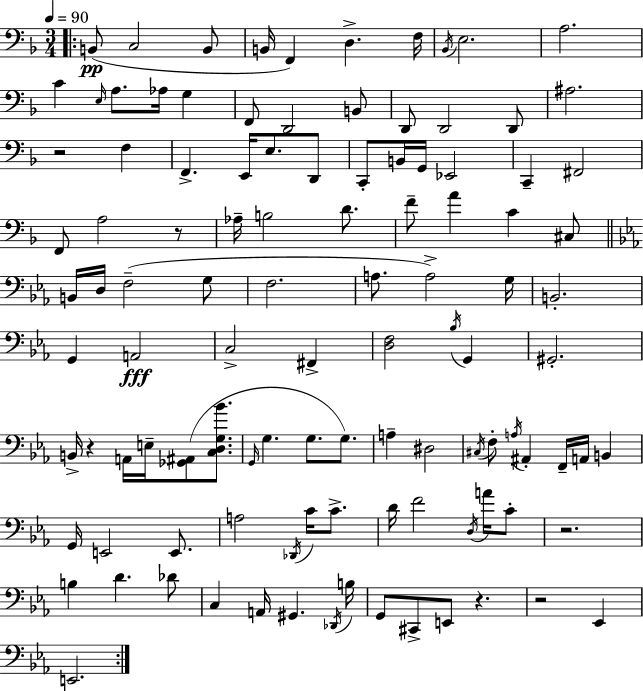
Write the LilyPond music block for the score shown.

{
  \clef bass
  \numericTimeSignature
  \time 3/4
  \key d \minor
  \tempo 4 = 90
  \repeat volta 2 { \bar ".|:" b,8(\pp c2 b,8 | b,16 f,4) d4.-> f16 | \acciaccatura { bes,16 } e2. | a2. | \break c'4 \grace { e16 } a8. aes16 g4 | f,8 d,2 b,8 | d,8 d,2 d,8 | ais2. | \break r2 f4 | f,4.-> e,16 e8. d,8 | c,8-. b,16 g,16 ees,2 | c,4-- fis,2 | \break f,8 a2 r8 | aes16-- b2 d'8. | f'8-- a'4 c'4 cis8 | \bar "||" \break \key ees \major b,16 d16 f2--( g8 | f2. | a8. a2->) g16 | b,2.-. | \break g,4 a,2\fff | c2-> fis,4-> | <d f>2 \acciaccatura { bes16 } g,4 | gis,2.-. | \break b,16-> r4 a,16 e16-- <ges, ais,>8( <c d g bes'>8. | \grace { g,16 } g4. g8. g8.) | a4-- dis2 | \acciaccatura { cis16 } f8-. \acciaccatura { a16 } ais,4-. f,16-- a,16 b,4 | \break g,16 e,2 e,8. | a2 \acciaccatura { des,16 } c'16 c'8.-> | d'16 f'2 \acciaccatura { d16 } a'16 c'8-. | r2. | \break b4 d'4. des'8 | c4 a,16 gis,4. \acciaccatura { des,16 } b16 | g,8 cis,8-> e,8 r4. | r2 ees,4 | \break e,2. | }
}